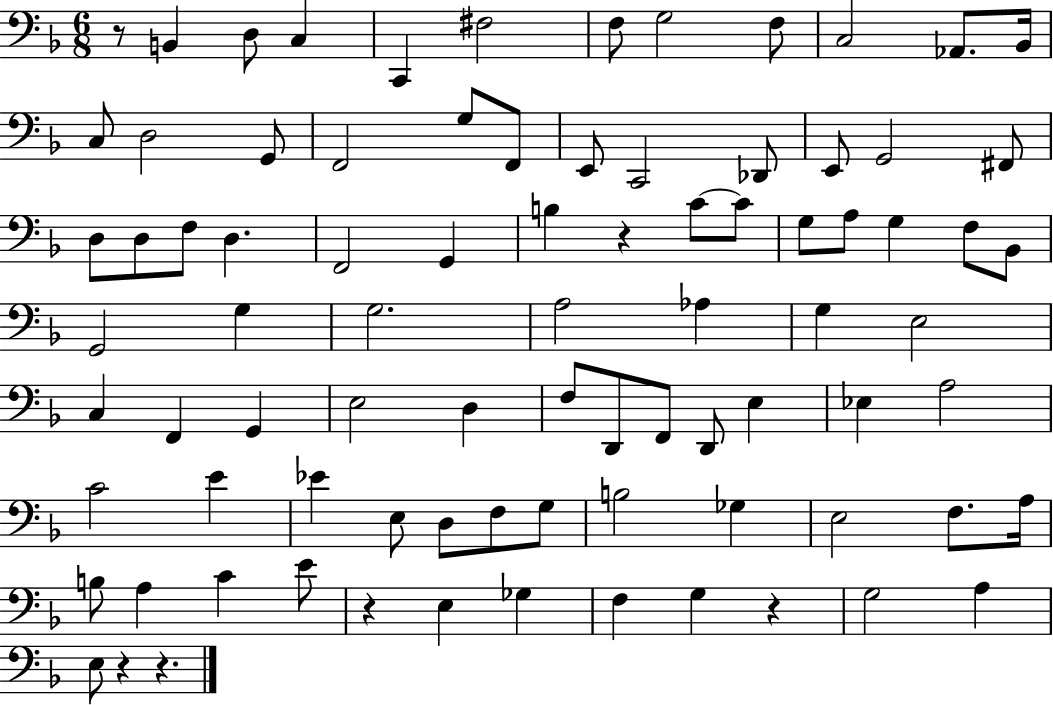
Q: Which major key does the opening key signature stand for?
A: F major